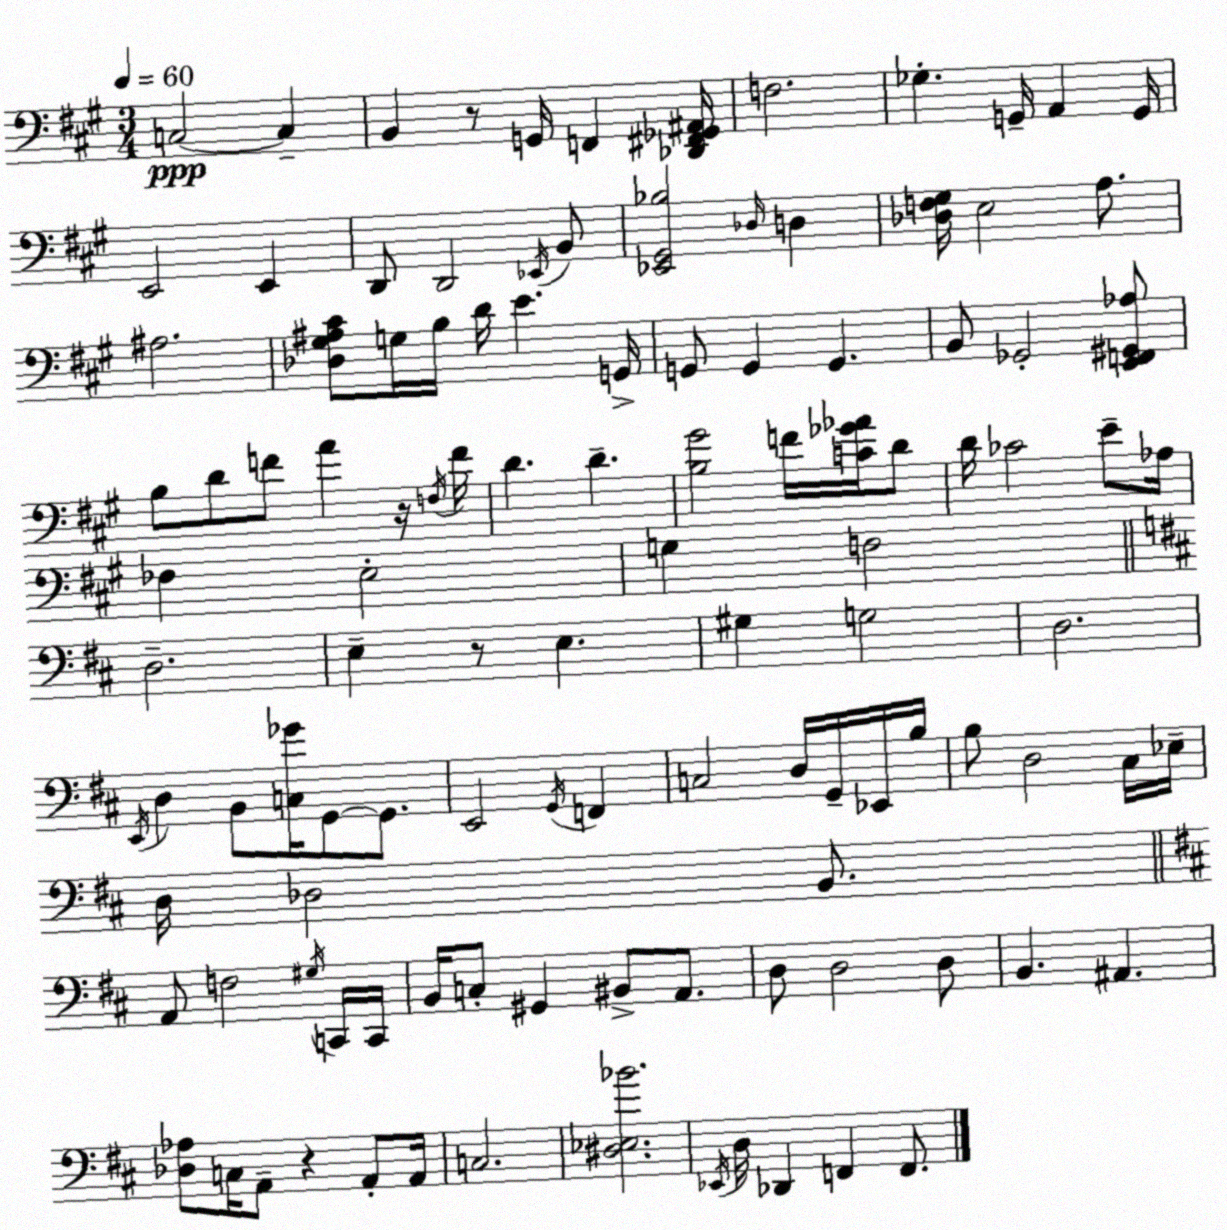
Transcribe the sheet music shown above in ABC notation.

X:1
T:
M:3/4
L:1/8
Q:1/4=60
K:A clef=bass
!ppp!=C,4- !tenuto!=C,2 | B,,2 z =G,,/2 =F,,2 [_D,,^F,,_G,,^A,,]/2 | =F,6 | ._G,3 !tenuto!=G,,/2 A,,2 =G,,/2 |
E,,4 E,,2 | D,, D,,4 {/_E,,/2} B,, | [_E,,G,,_B,]4 {_D,/2} =D,2 | [_D,=F,G,]/2 E,4 A,3/2 |
^A,6 | [_D,G,^A,C] =G,/2 B,/2 =D/2 E3 !accent!=G,,/2 | =G,, =G,,2 =G,,3 | B,, ._G,,4 [E,,=F,,^G,,_A,] |
B, D =F A2 z/2 {/=F,/2} =F/2 | D3 !tenuto!D3 | [B,G]4 =F/2 [=C_G_A]/2 D | D/2 _C4 !tenuto!E _A,/2 |
_F,2 .E,4 | =G,2 =F,4 ||
K:D clef=bass
!tenuto!D,6 | !tenuto!E,2 z E,3 | ^G,2 =G,4 | D,6 |
{/E,,/2} D,2 B,, [=C,_G]/2 =G,,- =G,,3/2 | E,,4 {/G,,/2} =F,,2 | =C,4 D,/2 !tenuto!G,,/2 _E,,/2 B,/2 | B, D,4 C,/2 !tenuto!_E,/2 |
D,/2 _D,4 B,,3/2 ||
K:Bm clef=bass
A,, =F,4 {/^G,/2} =C,,/2 =C,,/2 | B,,/2 .=C, ^G,,2 !accent!^B,, A,,3/2 | D, D,4 D, | B,,3 ^A,,3 |
[_D,_A,] =C,/2 !tenuto!=A,, z2 .=A,, =A,,/2 | =C,6 | [^D,_E,_B]6 | {/_E,,/2} D,/2 _D,,2 =F,,2 =F,,3/2 |]